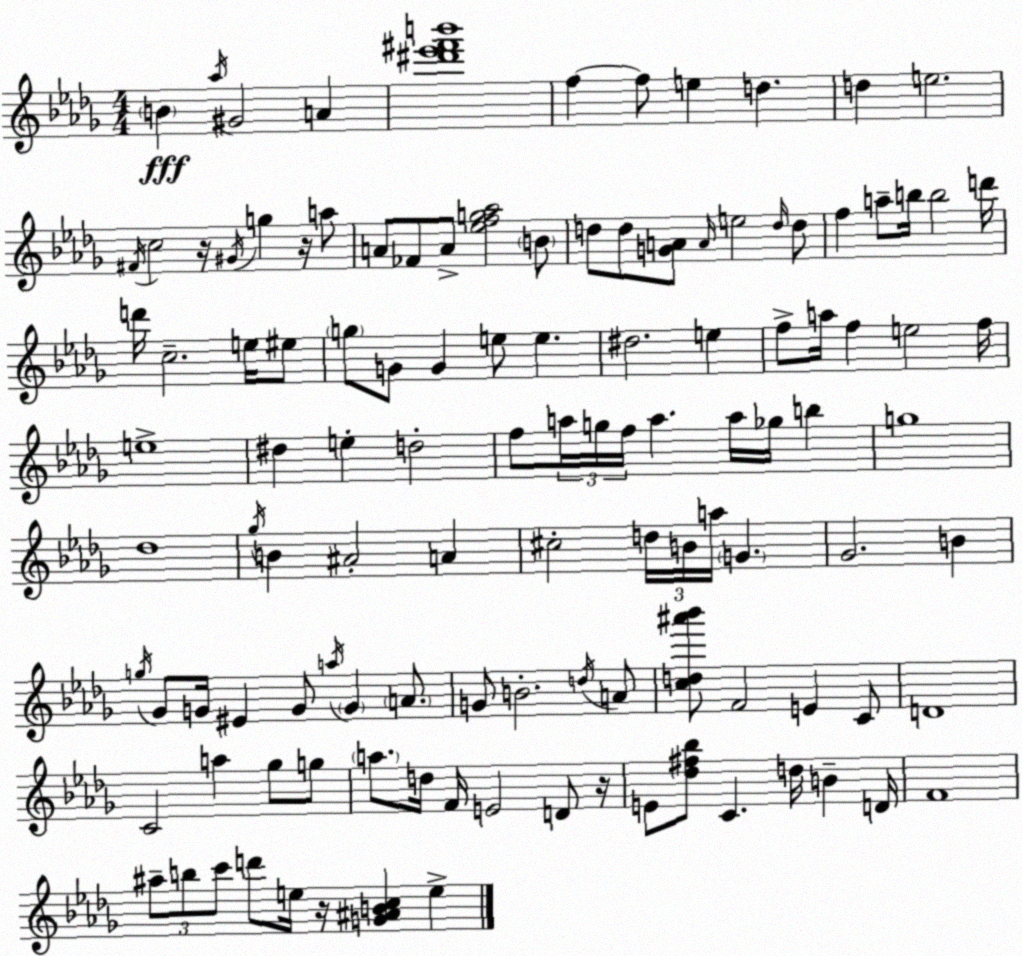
X:1
T:
M:4/4
L:1/8
K:Bbm
!fff!=B2 {/a/2} ^G4 =A2 | [^d'e'^f'=b']8 | f2- f =e2 =d3 | =d2 =e6 |
{/^F/2} c4 z/2 {/^G/2} =g2 z/2 =a | =A _F !accent!=A [e=f=g_a]4 =B | =d =d [=G=A] {=A/2} =e4 {=d/2} =d | f2 !tenuto!=a =b/2 =b4 =d'/2 |
=d'/2 !tenuto!c6 =e/2 ^e | =g =G =G2 =e =e3 | ^d6 =e2 | !accent!f =a/2 f2 =e4 f/2 |
!accent!=e8 | ^d2 .=e2 .=d4 | f (3=a/2 =g/2 f/2 =a3 =a/2 _g/2 =b2 | =g8 |
d8 | {/g/2} =B2 .^A4 =A2 | .^c4 (3=d/2 =B/2 =a/2 =G3 | G6 =B2 |
{/=g/2} _G =G/2 ^E2 =G {/=a/2} =G2 =A3/2 | =G .=B6 {/=d/2} =A | [c=d^a'b'] F4 =E2 C | =D8 |
C4 =a2 g =g | =a3/2 =d/2 F/2 =E4 =D z/2 | =E [d^fb] C3 =d/2 !tenuto!=B2 =D/2 | F8 |
(3!tenuto!^a =b c' =d' =e/2 z/2 [=G^A=Bc]2 !accent!=e2 |]